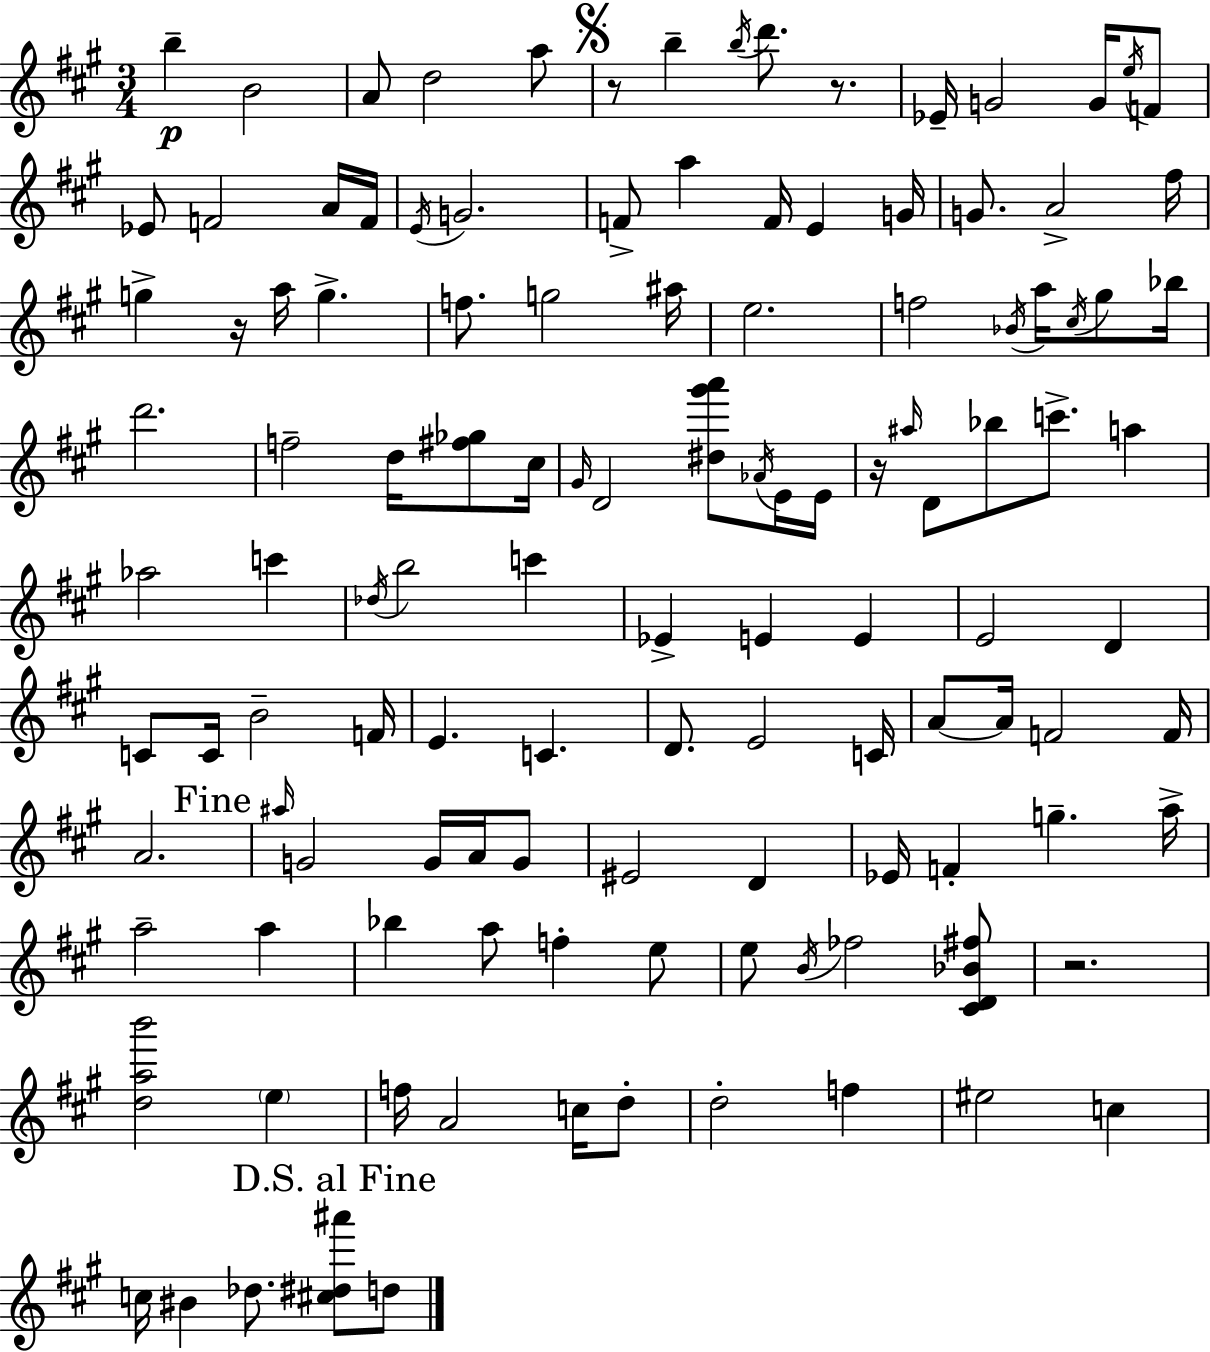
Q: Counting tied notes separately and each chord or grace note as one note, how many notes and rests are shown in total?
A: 121